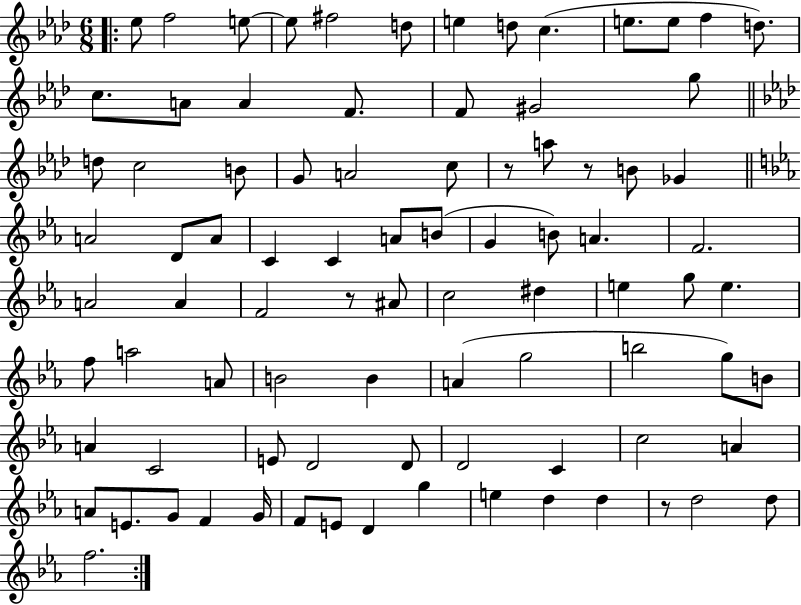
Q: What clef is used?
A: treble